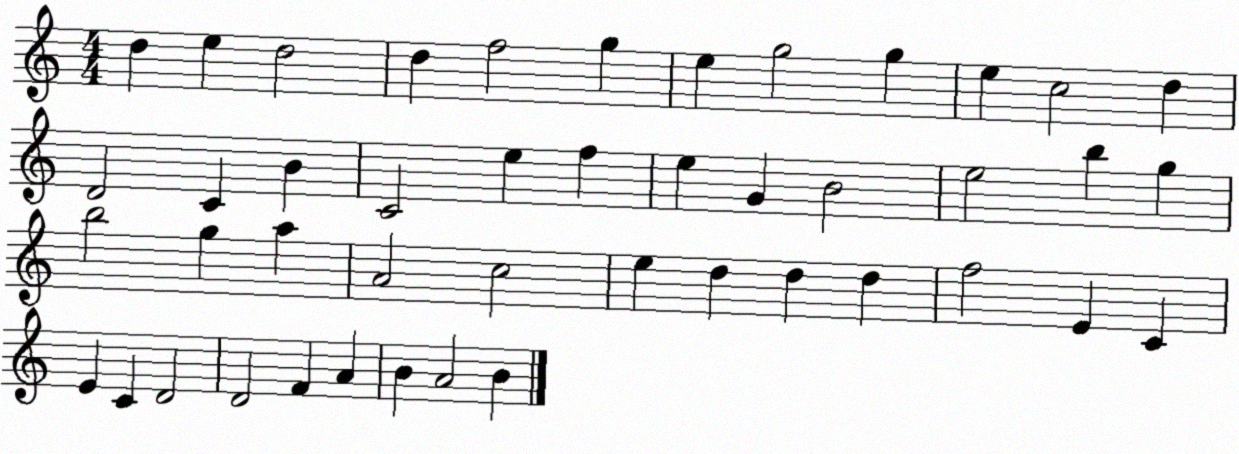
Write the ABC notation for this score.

X:1
T:
M:4/4
L:1/8
K:C
d2 e2 d4 | d2 f4 g2 | e2 g4 g2 | e2 c4 d2 |
D4 C2 B2 | C4 e2 f2 | e2 G2 B4 | e4 b2 g2 |
b4 g2 a2 | A4 c4 | e2 d2 d2 d2 | f4 E2 C2 |
E2 C2 D4 | D4 F2 A2 | B2 A4 B2 |]